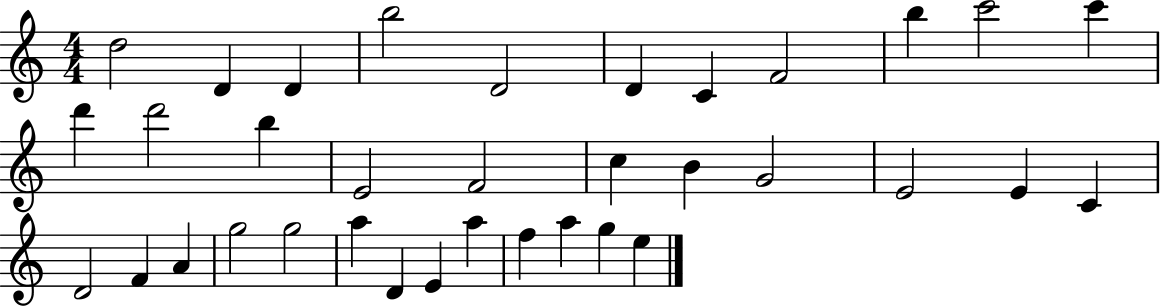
{
  \clef treble
  \numericTimeSignature
  \time 4/4
  \key c \major
  d''2 d'4 d'4 | b''2 d'2 | d'4 c'4 f'2 | b''4 c'''2 c'''4 | \break d'''4 d'''2 b''4 | e'2 f'2 | c''4 b'4 g'2 | e'2 e'4 c'4 | \break d'2 f'4 a'4 | g''2 g''2 | a''4 d'4 e'4 a''4 | f''4 a''4 g''4 e''4 | \break \bar "|."
}